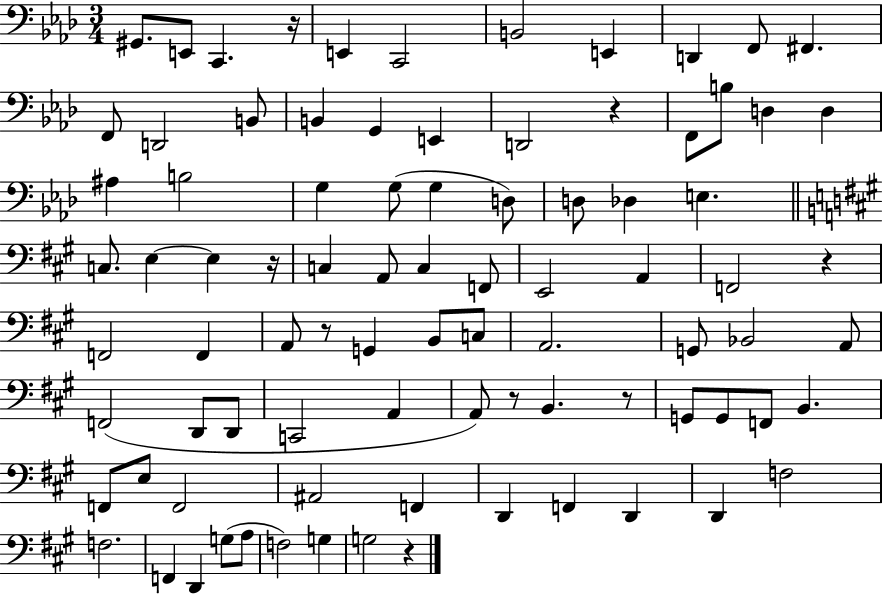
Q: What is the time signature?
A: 3/4